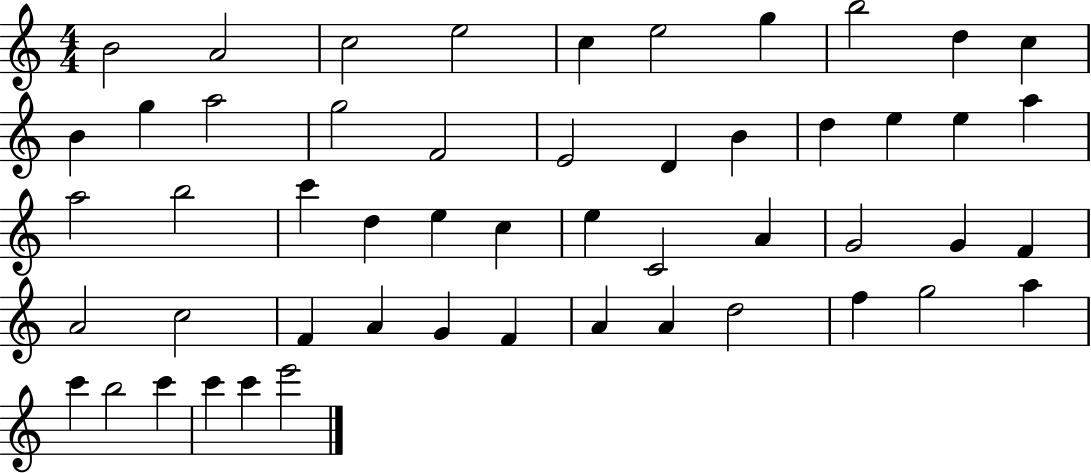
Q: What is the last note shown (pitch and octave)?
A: E6